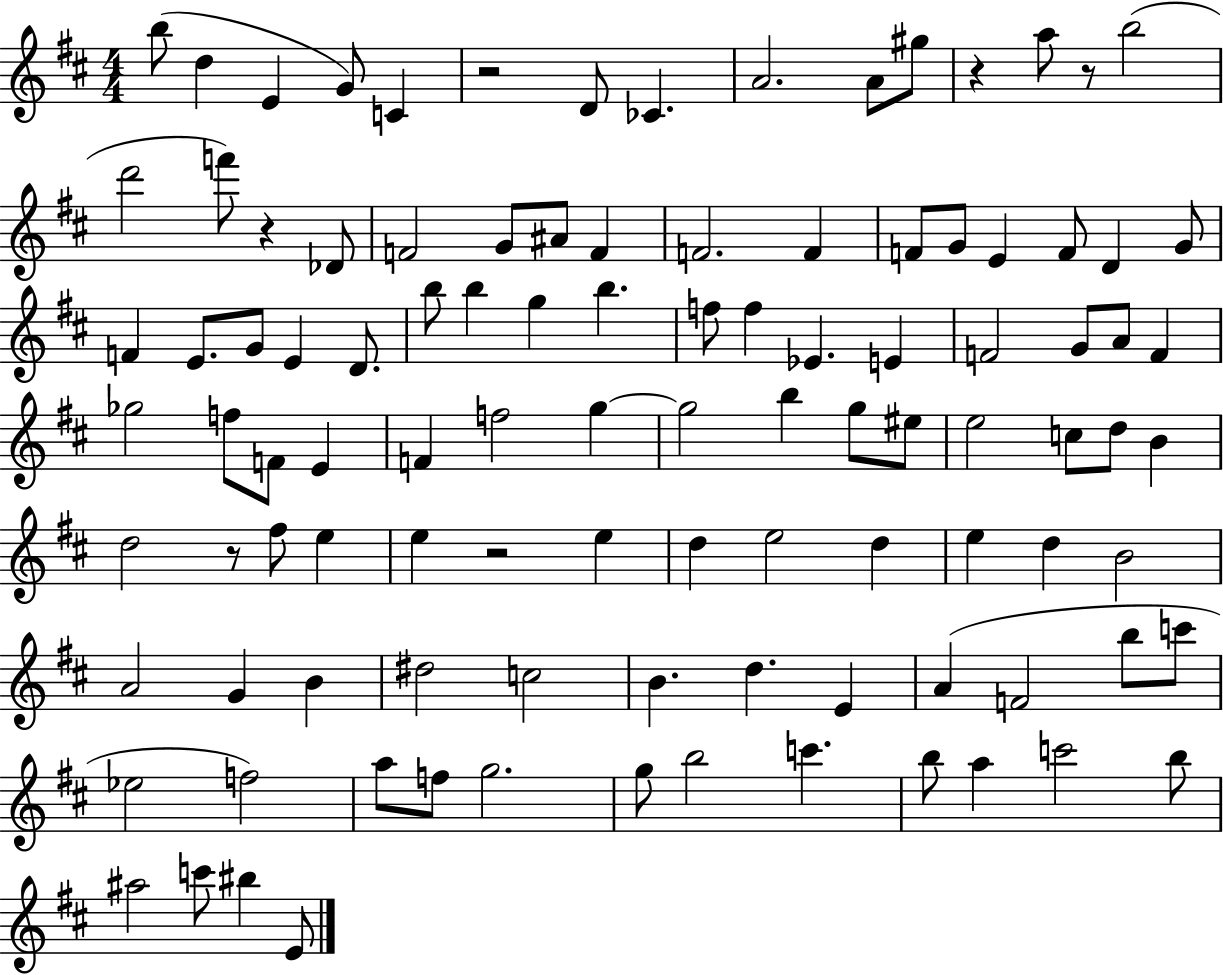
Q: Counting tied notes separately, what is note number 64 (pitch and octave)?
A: E5